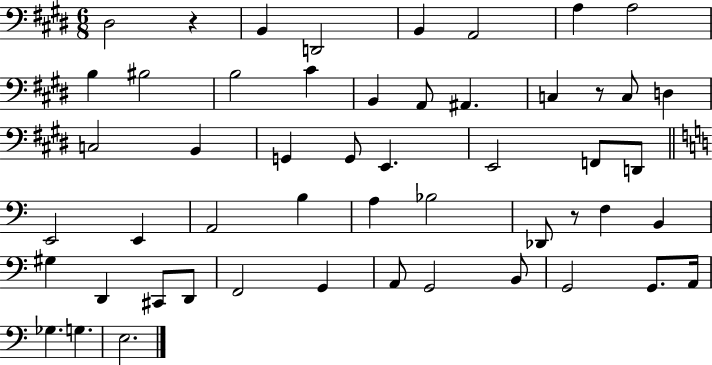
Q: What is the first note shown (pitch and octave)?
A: D#3